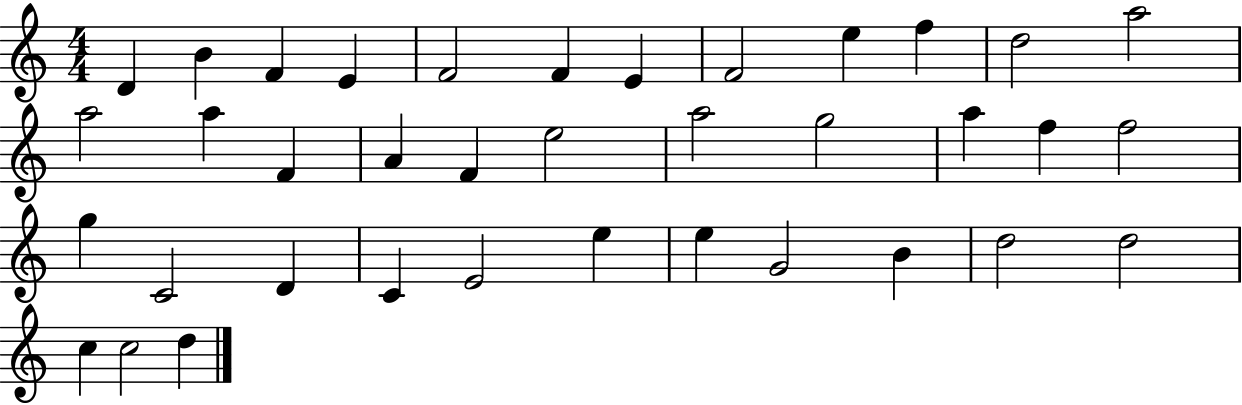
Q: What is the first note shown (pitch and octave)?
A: D4